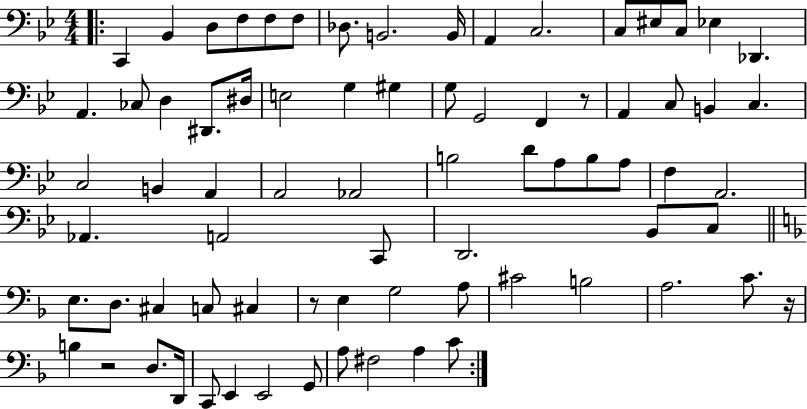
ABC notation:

X:1
T:
M:4/4
L:1/8
K:Bb clef=bass
|: C,,2 B,,2 D, F, F, F, | _D,3/2 =B,,6 =B,,/2 | A,,2 C,6 | C, ^E, C, _E,2 _D,,3 |
A,,3 _C, D,2 ^D,,3/2 ^D,/2 | =E,4 G,2 ^G,2 | G, G,,4 F,,2 z | A,,2 C, =B,,2 C,3 |
C,4 =B,,2 A,,2 | A,,4 _A,,4 | =B,4 D A, =B, A, | F,2 A,,6 |
_A,,3 =A,,4 C,, | D,,6 B,, C, ||
K:Dm clef=bass
E,3/2 D,3/2 ^C,2 =C, ^C,2 | z E,2 G,4 A, | ^C4 =B,4 | A,6 C3/2 z/2 |
=B,2 z4 D,3/2 D,,/2 | C,, E,,2 E,,4 G,, | A, ^F,4 A,2 C :|